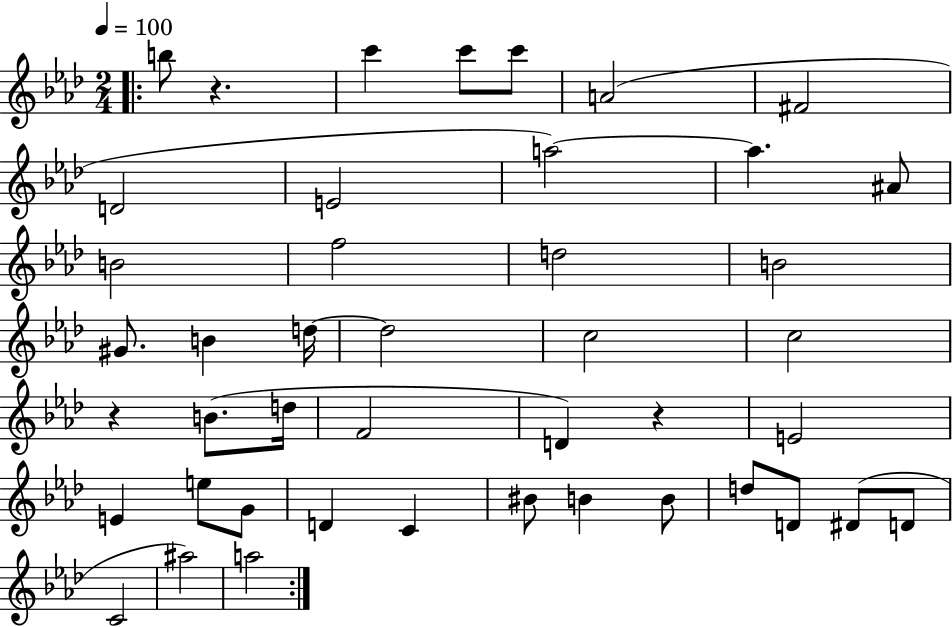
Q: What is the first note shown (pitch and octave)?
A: B5